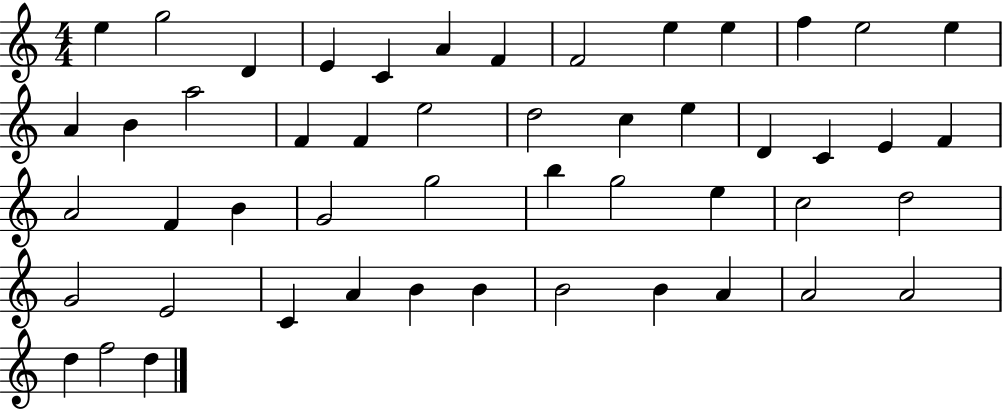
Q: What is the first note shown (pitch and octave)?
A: E5